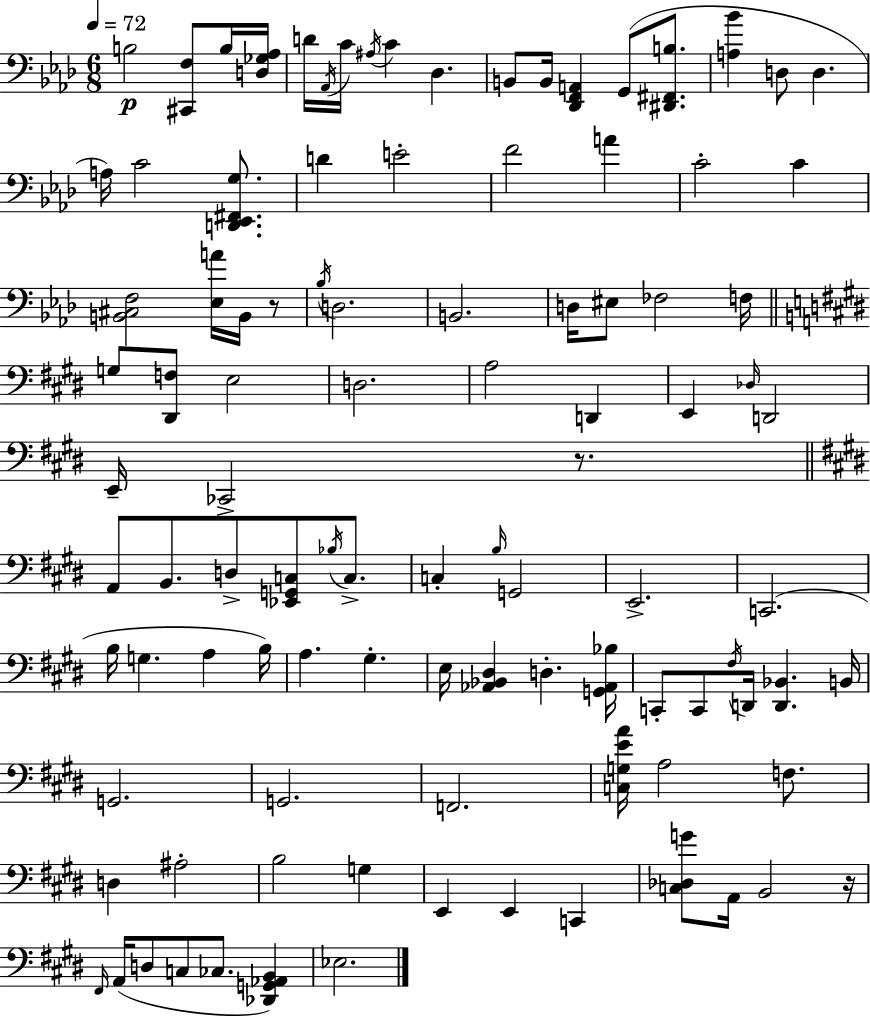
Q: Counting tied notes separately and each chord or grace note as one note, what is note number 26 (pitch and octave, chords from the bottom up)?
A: C4